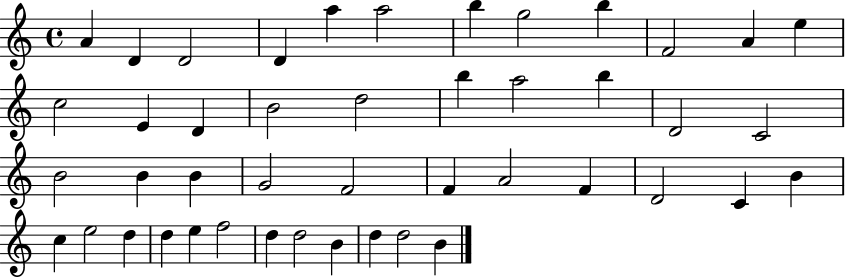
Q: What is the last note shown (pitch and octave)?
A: B4